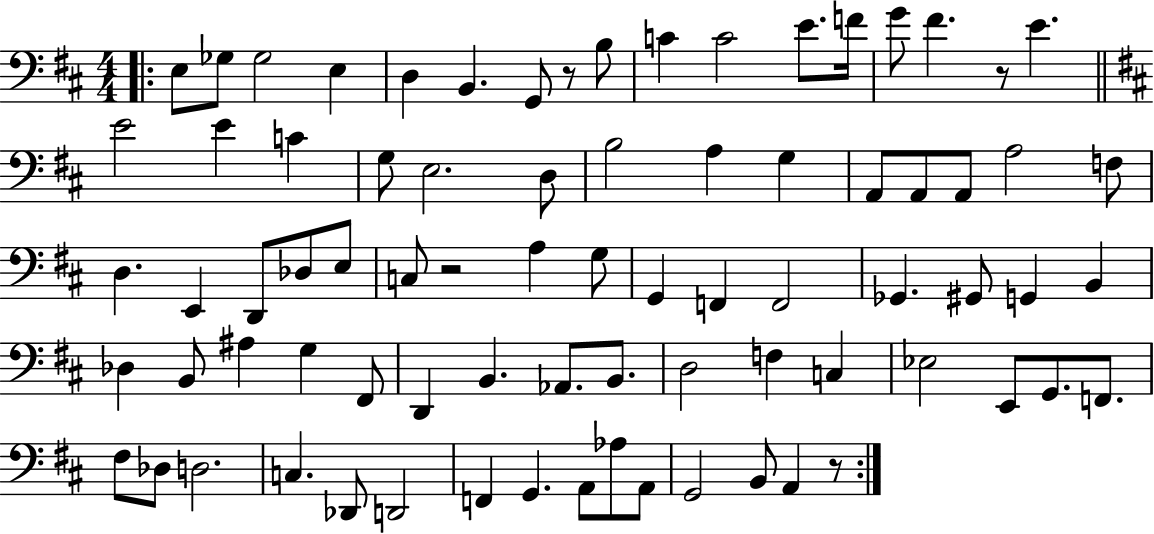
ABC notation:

X:1
T:
M:4/4
L:1/8
K:D clef=bass
|: E, _G, _G,4 E,2 | D,2 B,,3 G,, z B, | =C2 =C4 E3/2 =F/2 | G F3 z E3 ||
K:D clef=bass
E4 E2 =C2 | G, E,6 D, | B,4 A,2 G,2 | A,, A,, A,, A,4 =F, |
D,3 E,,2 D,, _D, E, | =C, z4 A,2 G, | G,,2 =F,,2 =F,,4 | _G,,3 ^G,, =G,,2 B,,2 |
_D,2 B,, ^A,2 G,2 F,, | D,,2 B,,3 _A,,3/2 B,,3/2 | D,4 =F,2 =C,2 | _E,4 =E,, G,,3/2 =F,,3/2 |
F, _D, =D,6 | =C,3 _D,, =D,,4 | =F,,2 G,,3 A,, _A, =A,, | G,,4 B,, A,,2 z :|